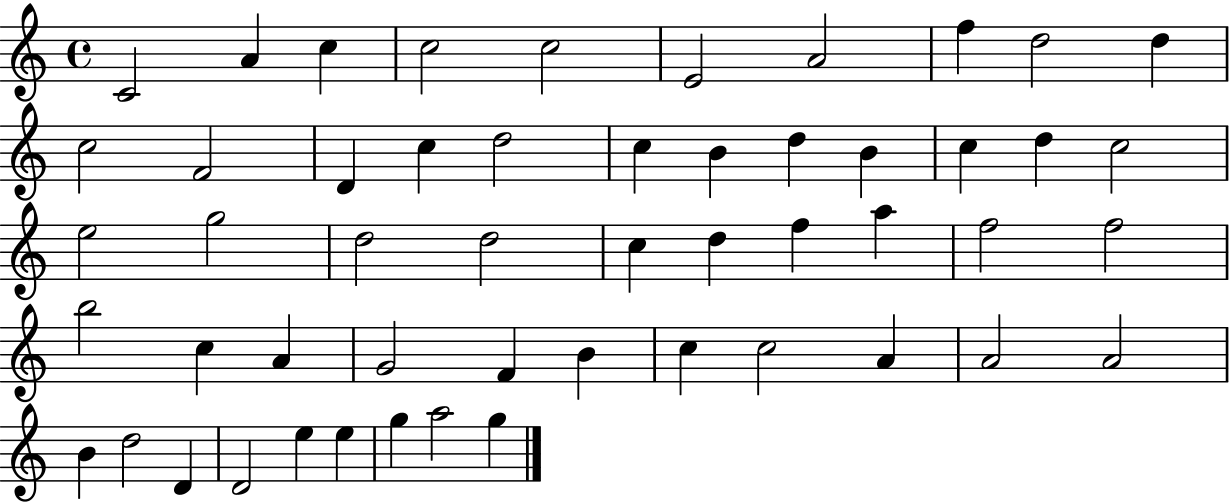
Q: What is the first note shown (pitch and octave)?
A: C4